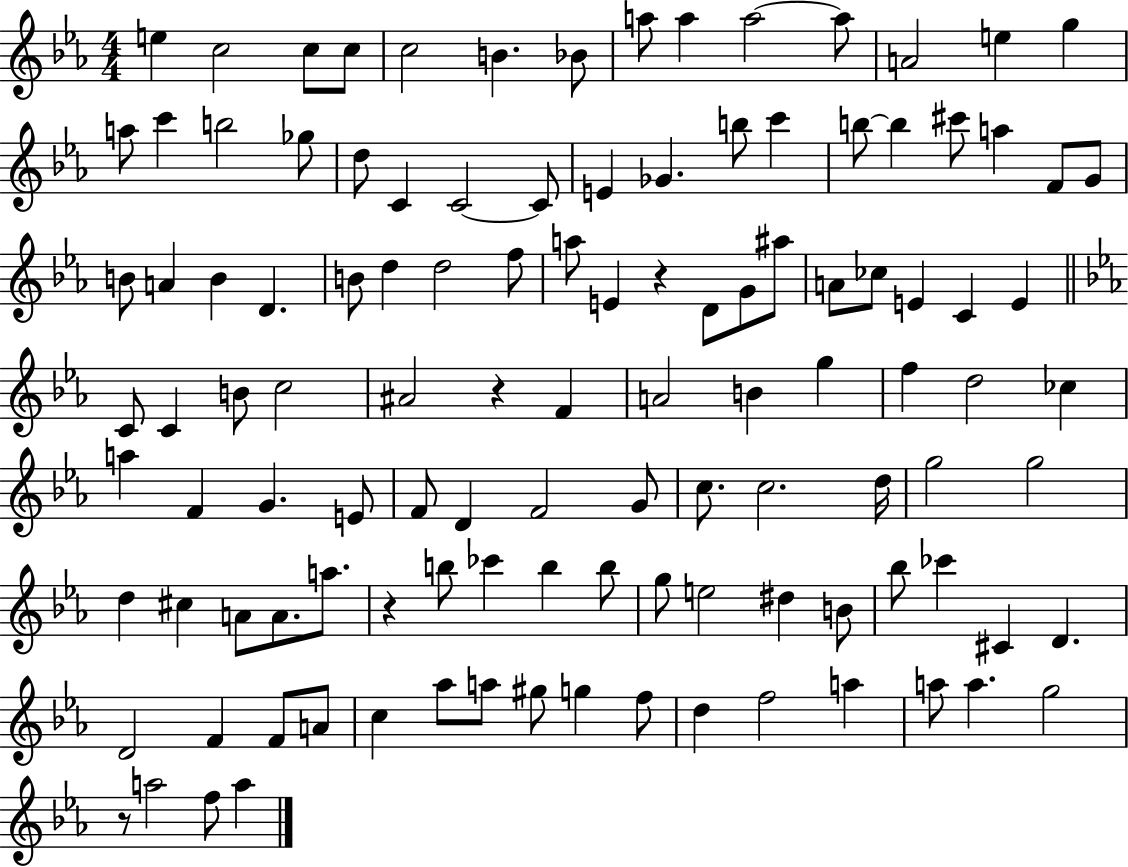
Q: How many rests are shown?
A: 4